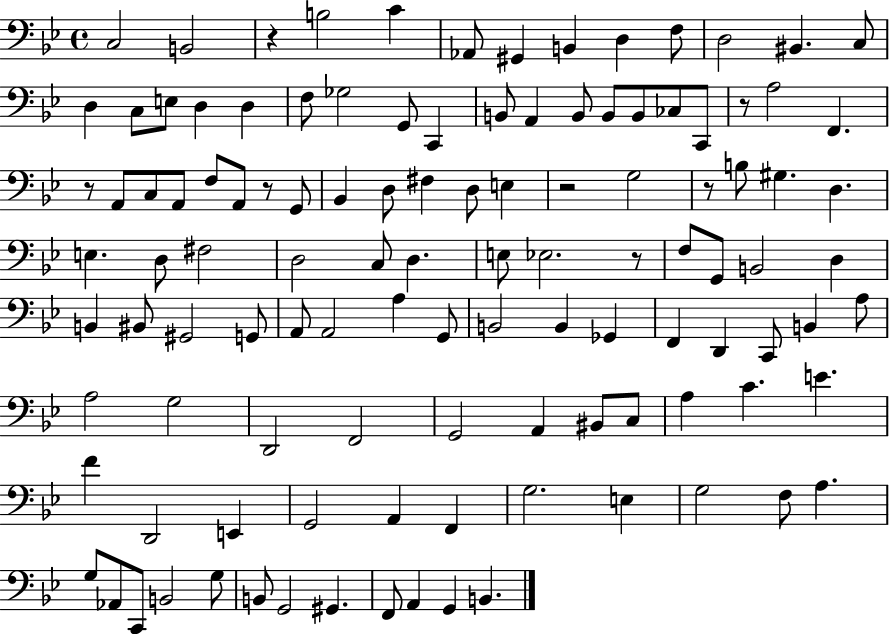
{
  \clef bass
  \time 4/4
  \defaultTimeSignature
  \key bes \major
  c2 b,2 | r4 b2 c'4 | aes,8 gis,4 b,4 d4 f8 | d2 bis,4. c8 | \break d4 c8 e8 d4 d4 | f8 ges2 g,8 c,4 | b,8 a,4 b,8 b,8 b,8 ces8 c,8 | r8 a2 f,4. | \break r8 a,8 c8 a,8 f8 a,8 r8 g,8 | bes,4 d8 fis4 d8 e4 | r2 g2 | r8 b8 gis4. d4. | \break e4. d8 fis2 | d2 c8 d4. | e8 ees2. r8 | f8 g,8 b,2 d4 | \break b,4 bis,8 gis,2 g,8 | a,8 a,2 a4 g,8 | b,2 b,4 ges,4 | f,4 d,4 c,8 b,4 a8 | \break a2 g2 | d,2 f,2 | g,2 a,4 bis,8 c8 | a4 c'4. e'4. | \break f'4 d,2 e,4 | g,2 a,4 f,4 | g2. e4 | g2 f8 a4. | \break g8 aes,8 c,8 b,2 g8 | b,8 g,2 gis,4. | f,8 a,4 g,4 b,4. | \bar "|."
}